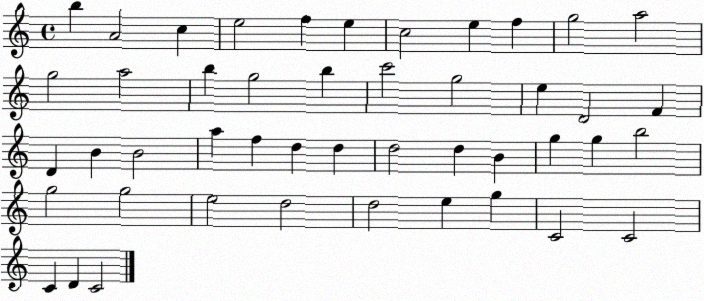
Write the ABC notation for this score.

X:1
T:
M:C
L:1/8
K:C
b2 A4 c2 | e4 f2 e2 | c4 e2 f2 | g4 a4 |
g4 a4 | b2 g4 b2 | c'4 g4 | e2 D4 F2 |
D2 B2 B4 | a2 f2 d2 d2 | d4 d2 B2 | g2 g2 b4 |
g4 g4 | e4 d4 | d4 e2 g2 | C4 C4 |
C2 D2 C4 |]